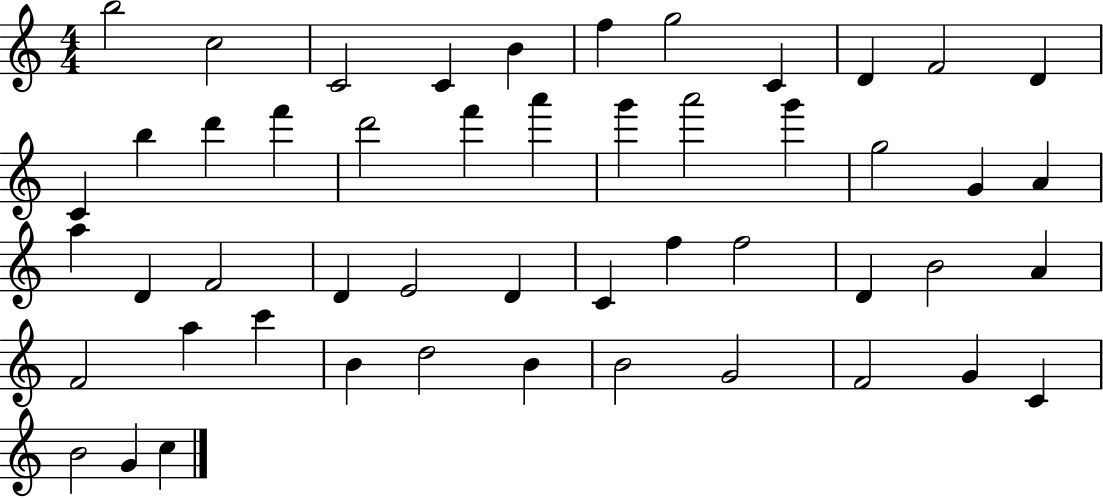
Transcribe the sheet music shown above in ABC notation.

X:1
T:
M:4/4
L:1/8
K:C
b4 c4 | C4 C2 B2 | f2 g4 C2 | D2 F4 D2 |
C2 b2 d'2 f'2 | d'4 f'2 a'2 | g'2 a'4 g'2 | g4 G2 A2 |
a2 D2 F4 | D2 E4 D2 | C2 f2 f4 | D2 B4 A2 |
F4 a2 c'2 | B2 d4 B2 | B4 G4 | F4 G2 C2 |
B4 G2 c2 |]